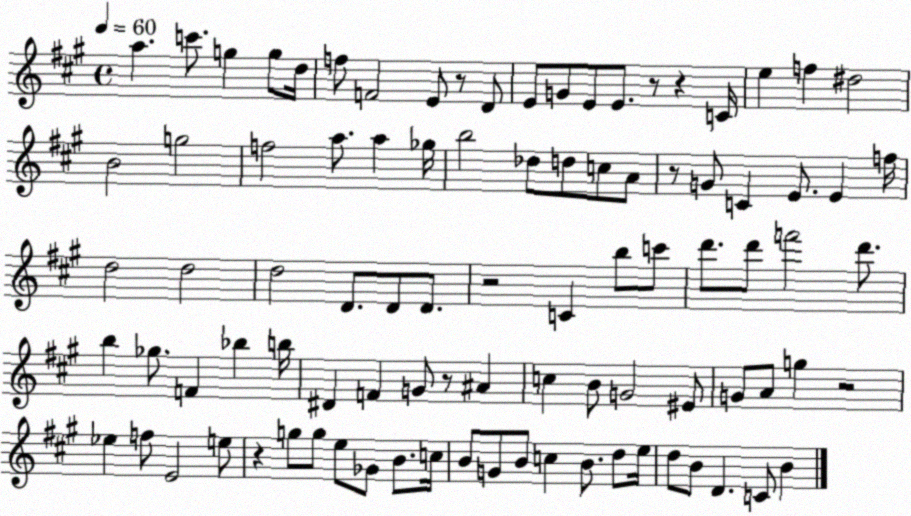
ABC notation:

X:1
T:
M:C
L:1/8
Q:1/4=60
K:A
a3 =c'3/2 =g2 =g d/2 | =f =F4 E z D | E =G E E3/2 z z2 =C/2 | e2 =f2 ^d4 |
B4 =g4 | =f4 a3/2 a2 _g/2 | b4 _d =d =c A | z =G =C2 E3/2 E2 =f/2 |
d4 d4 | d4 D3/2 D D3/2 | z4 =C2 b =c' | d'3/2 d' =f'4 d'3/2 |
b2 _g3/2 =F2 _b2 =b/2 | ^D2 =F2 =G z ^A2 | =c2 B =G4 ^E | =G A =g2 z4 |
_e2 =f =E4 =e | z2 =g =g e _G B3/2 =c/2 | B =G B =c2 B3/2 d e/2 | d B D3 =C B2 |]